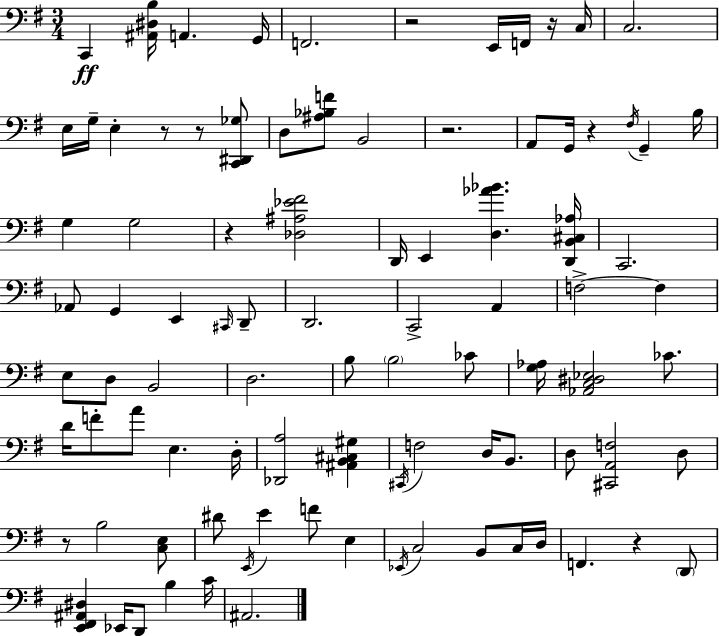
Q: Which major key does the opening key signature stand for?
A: G major